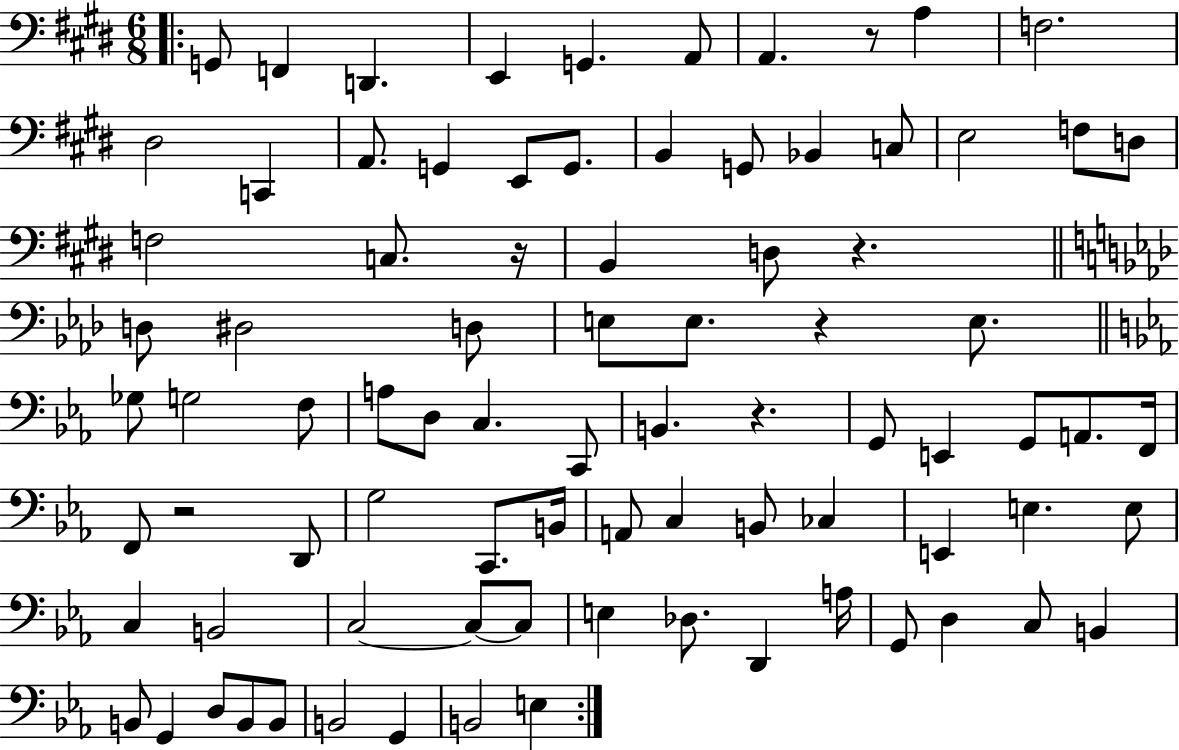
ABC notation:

X:1
T:
M:6/8
L:1/8
K:E clef=bass
|: =G,, =F,,2 =D,,3 | E,,2 =G,,3 A,, | A,,3 z A,2 | =F,6 |
D,4 =C,,2 | A,,3/2 =G,,2 E,, =G,,3/2 | B,,2 =G,, _B,,2 =C, | E,4 =F, =D, |
=F,4 =C,3/2 z/2 | B,,2 =D, z3 ||
K:Fm clef=bass
=D, ^D,4 =D, | =E, =E,3/2 z2 =E,3/2 ||
K:Eb clef=bass
_G, =G,4 F, | =A, D, C,3 C,, | =B,,3 z3 | G,, =E,,2 G,, =A,,3/2 F,,/2 |
F,, z4 D,, | G,4 C,,3/2 =B,,/2 | =A,, C,2 =B,, _C,2 | =E,,2 =E,3 =E, |
C,2 =B,,4 | C,4- C,- C, | =E,2 _D,3/2 =D,,2 =A,/2 | G,, D,2 C, =B,,2 |
=B,, G,,2 D, =B,, =B,, | =B,,4 G,,2 | =B,,4 =E,2 :|